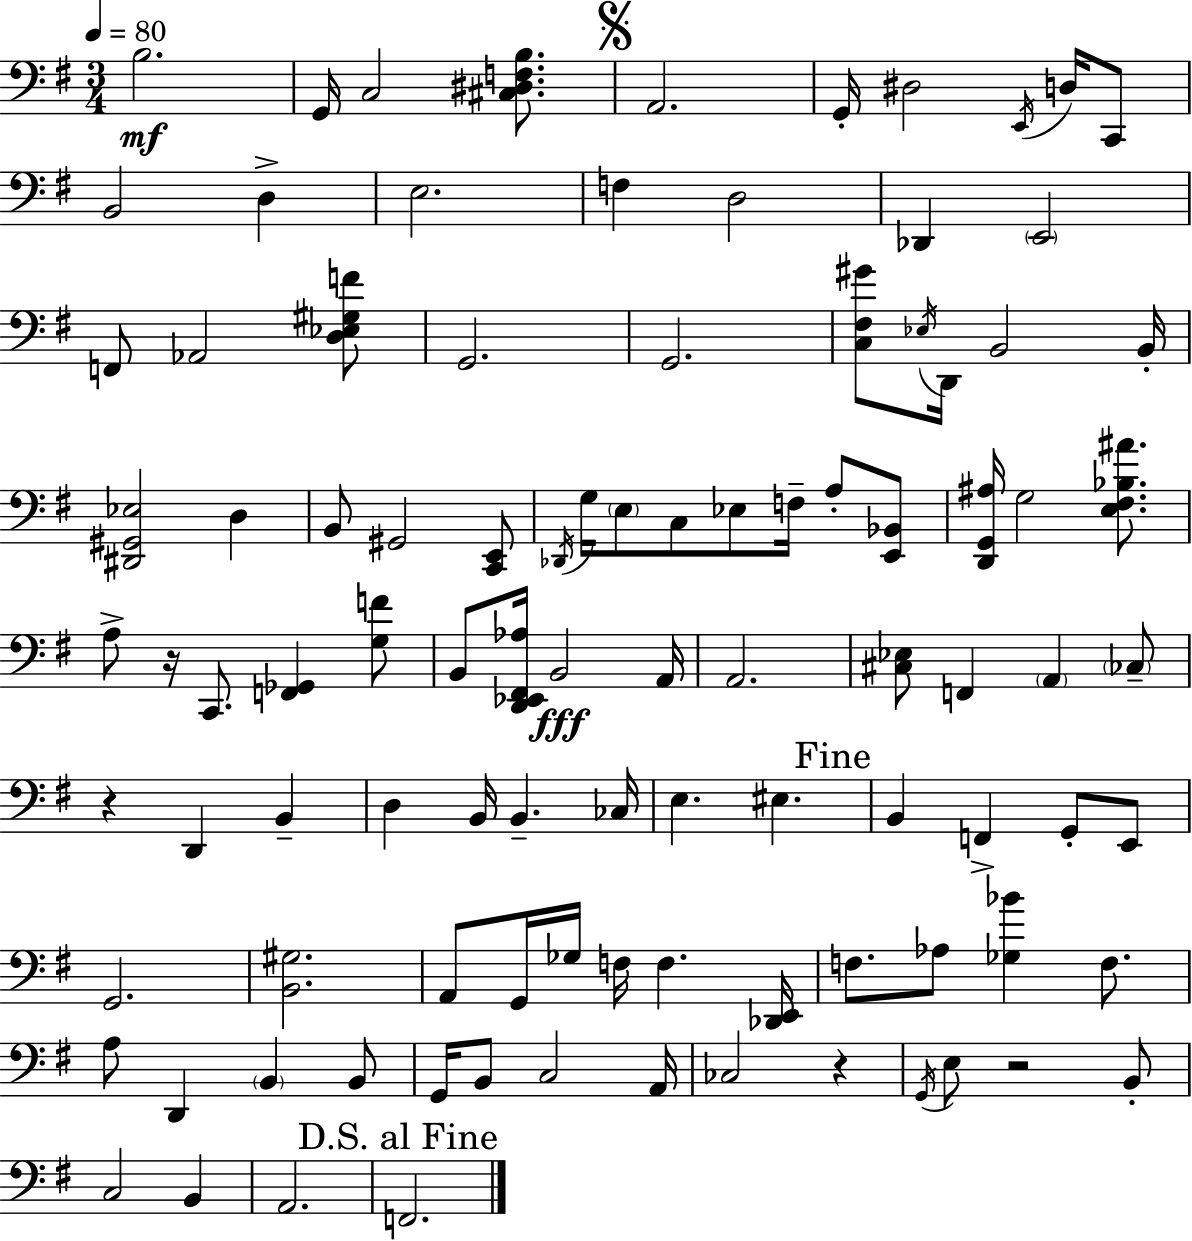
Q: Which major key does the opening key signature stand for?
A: G major